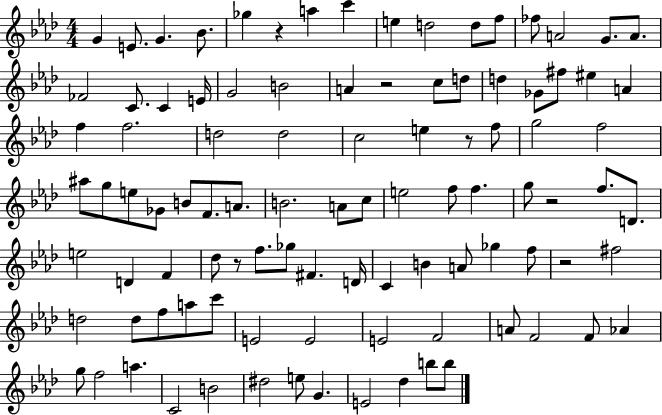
X:1
T:
M:4/4
L:1/8
K:Ab
G2 =E3/2 G3 B3/2 | _g2 z2 =a2 c'2 | =e2 =d4 =d f | _f =A4 G3/2 =A3/2 |
_F4 C3/2 C2 =E/2 | G4 =B4 | =A2 z4 c =d | =d2 _G ^f ^e2 =A2 |
f2 f6 | =d4 =d4 | c4 =e2 z f | g4 f4 |
^a g =e _G =B F3/2 =A3/2 | =B6 =A c | =e4 f f3 | g z4 f3/2 =D3/2 |
=e4 =D2 F2 | d z f3/2 _g ^F3 =D/2 | C2 =B2 =A _g2 f | z4 ^f4 |
=d4 =d f =a c' | =E4 =E4 | =E4 F4 | =A F4 F _A2 |
g f4 =a3 | C4 =B4 | ^d4 =e G3 | =E4 d2 =b =b |]